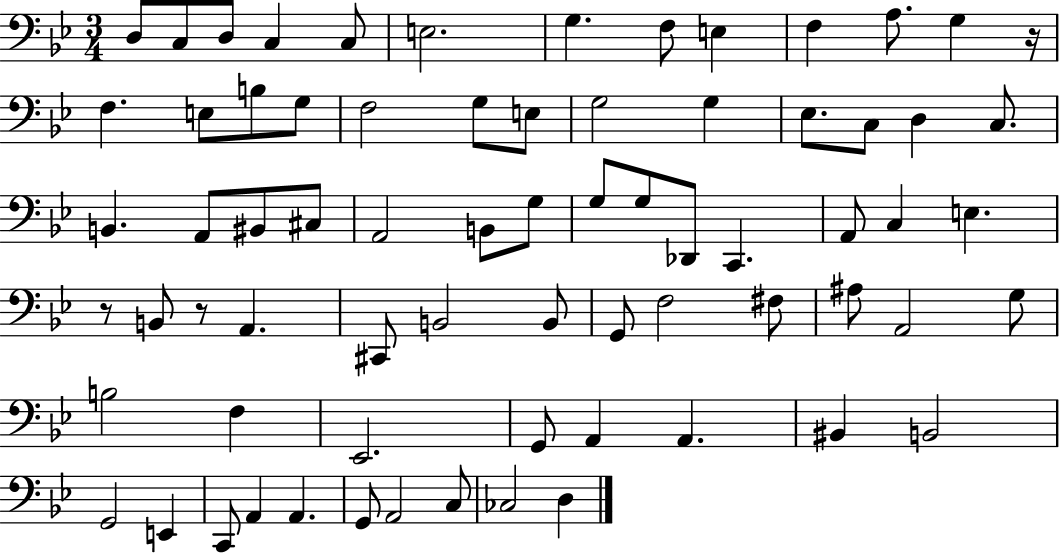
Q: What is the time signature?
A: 3/4